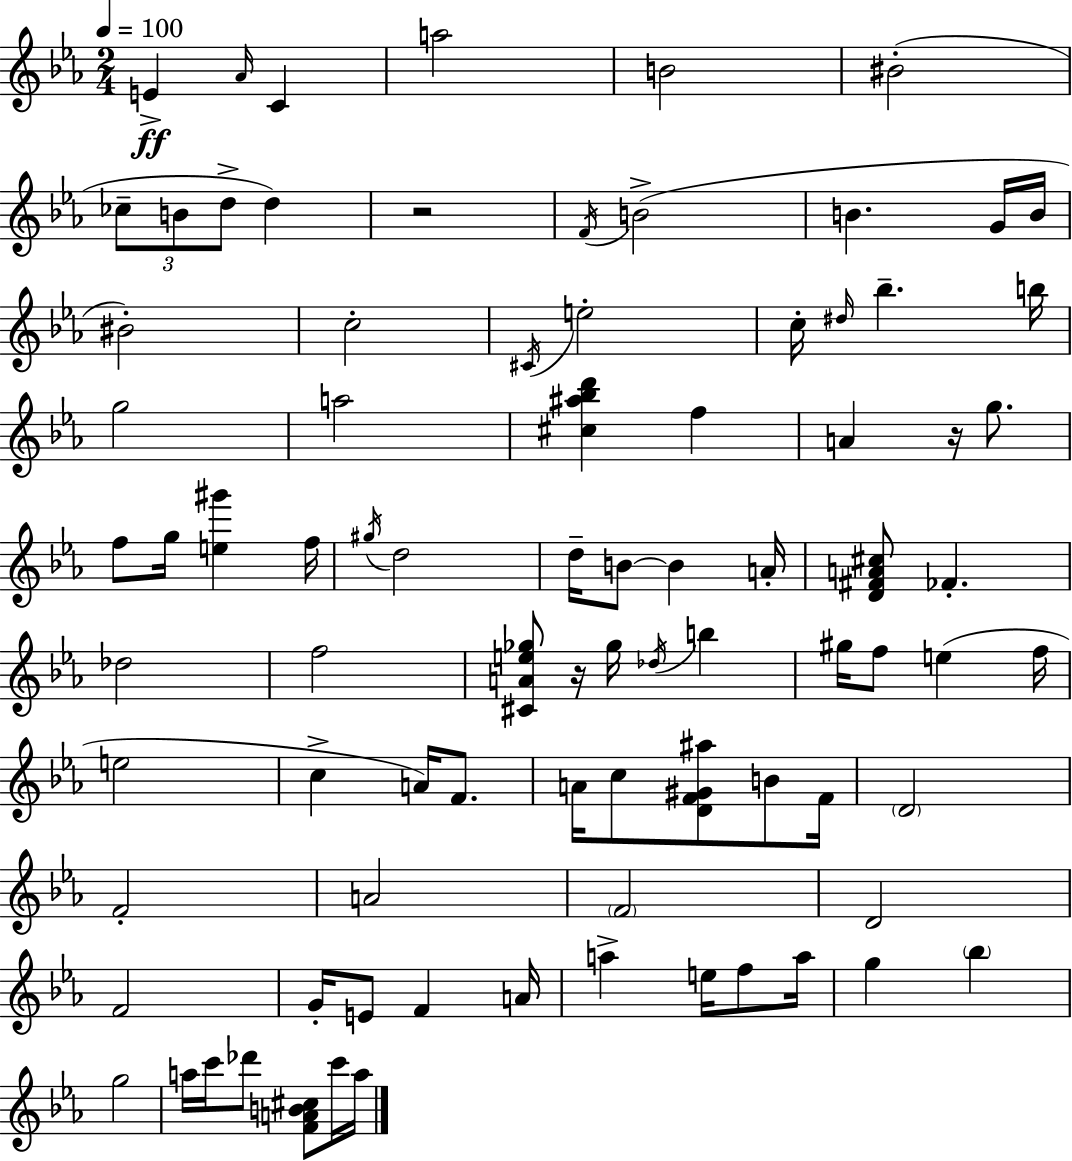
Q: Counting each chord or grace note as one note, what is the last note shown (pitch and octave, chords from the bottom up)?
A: A5